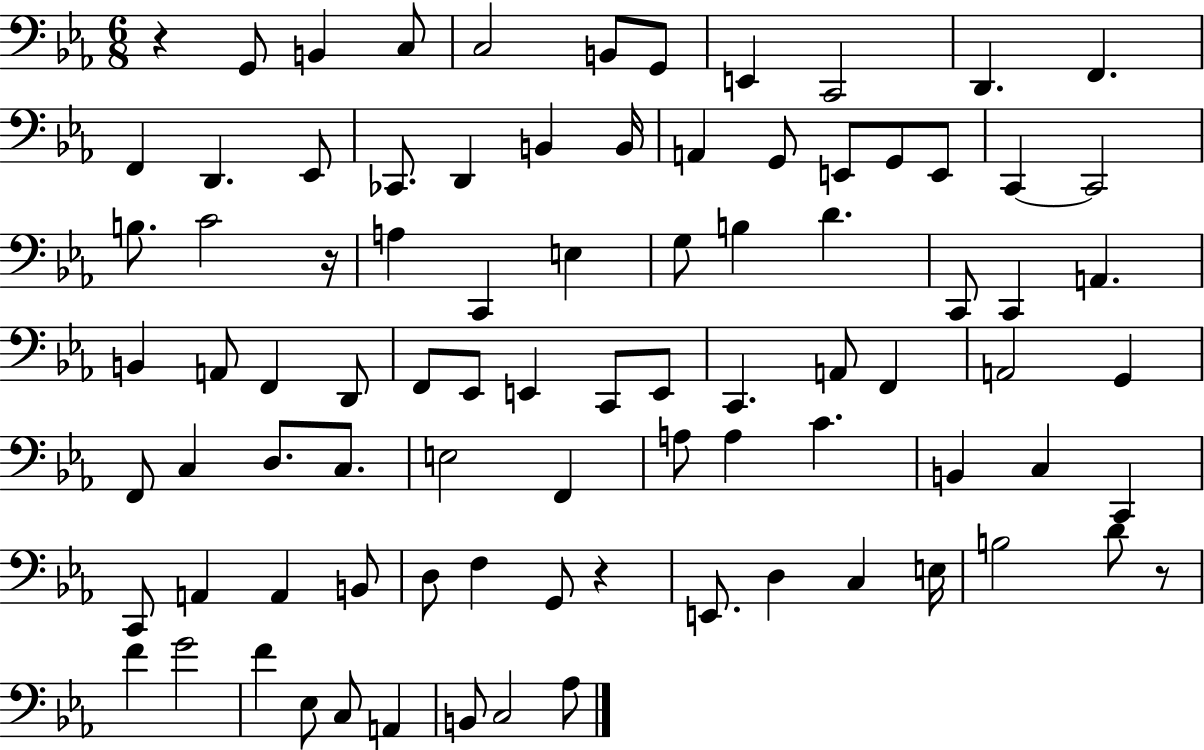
R/q G2/e B2/q C3/e C3/h B2/e G2/e E2/q C2/h D2/q. F2/q. F2/q D2/q. Eb2/e Cb2/e. D2/q B2/q B2/s A2/q G2/e E2/e G2/e E2/e C2/q C2/h B3/e. C4/h R/s A3/q C2/q E3/q G3/e B3/q D4/q. C2/e C2/q A2/q. B2/q A2/e F2/q D2/e F2/e Eb2/e E2/q C2/e E2/e C2/q. A2/e F2/q A2/h G2/q F2/e C3/q D3/e. C3/e. E3/h F2/q A3/e A3/q C4/q. B2/q C3/q C2/q C2/e A2/q A2/q B2/e D3/e F3/q G2/e R/q E2/e. D3/q C3/q E3/s B3/h D4/e R/e F4/q G4/h F4/q Eb3/e C3/e A2/q B2/e C3/h Ab3/e